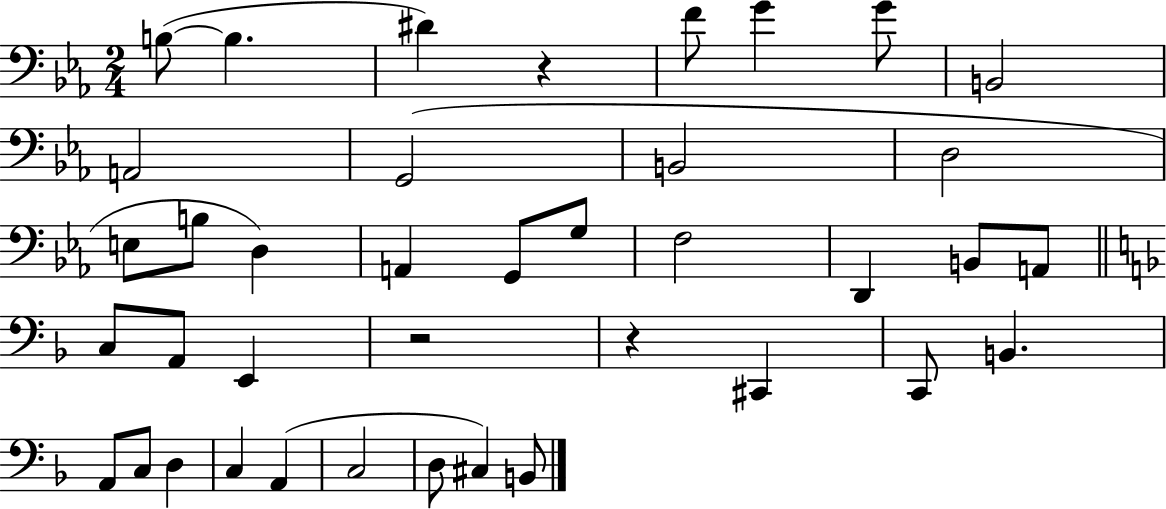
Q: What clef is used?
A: bass